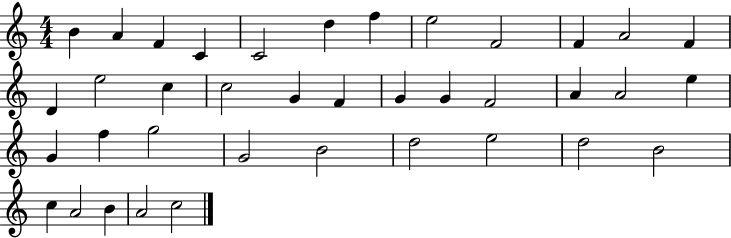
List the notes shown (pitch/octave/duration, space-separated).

B4/q A4/q F4/q C4/q C4/h D5/q F5/q E5/h F4/h F4/q A4/h F4/q D4/q E5/h C5/q C5/h G4/q F4/q G4/q G4/q F4/h A4/q A4/h E5/q G4/q F5/q G5/h G4/h B4/h D5/h E5/h D5/h B4/h C5/q A4/h B4/q A4/h C5/h